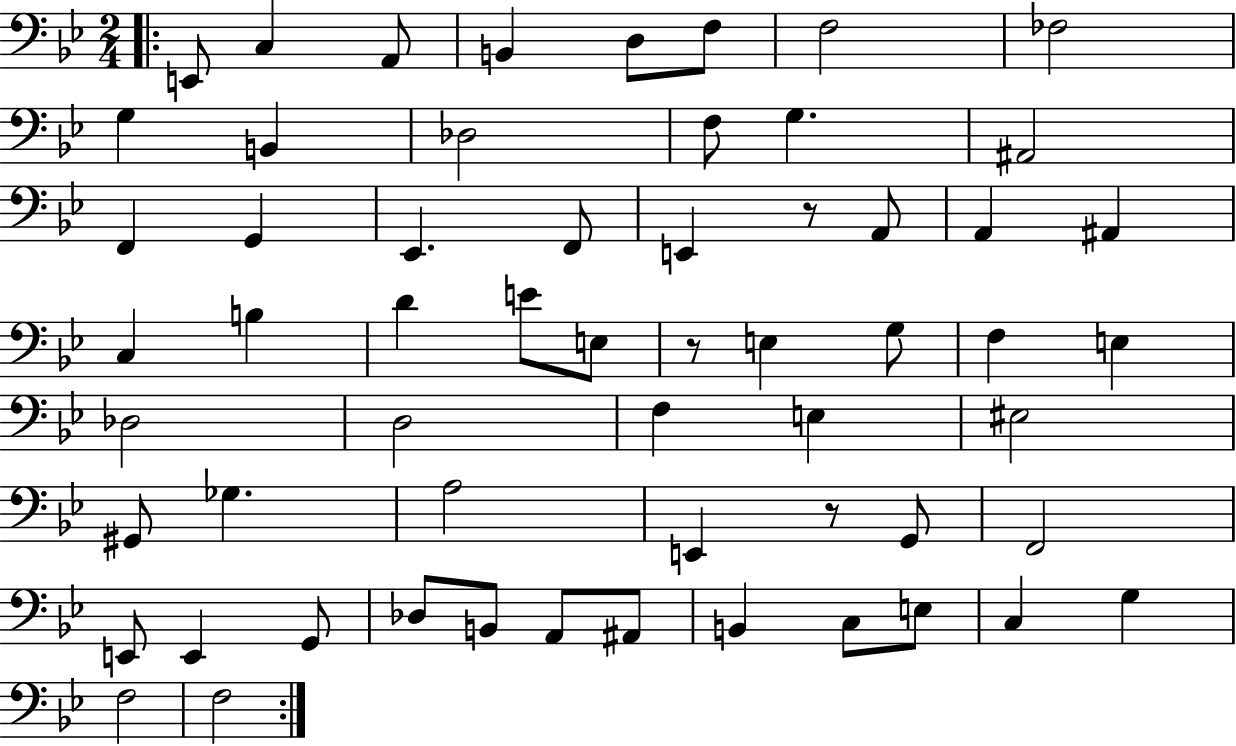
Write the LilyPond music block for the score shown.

{
  \clef bass
  \numericTimeSignature
  \time 2/4
  \key bes \major
  \repeat volta 2 { \bar ".|:" e,8 c4 a,8 | b,4 d8 f8 | f2 | fes2 | \break g4 b,4 | des2 | f8 g4. | ais,2 | \break f,4 g,4 | ees,4. f,8 | e,4 r8 a,8 | a,4 ais,4 | \break c4 b4 | d'4 e'8 e8 | r8 e4 g8 | f4 e4 | \break des2 | d2 | f4 e4 | eis2 | \break gis,8 ges4. | a2 | e,4 r8 g,8 | f,2 | \break e,8 e,4 g,8 | des8 b,8 a,8 ais,8 | b,4 c8 e8 | c4 g4 | \break f2 | f2 | }
}